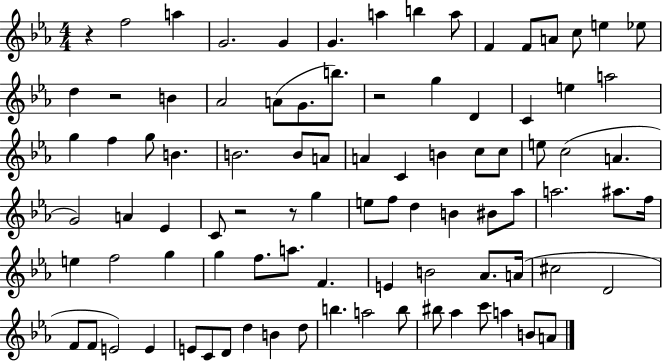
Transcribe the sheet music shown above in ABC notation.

X:1
T:
M:4/4
L:1/8
K:Eb
z2 f4 =a2 | G6 G2 | G3 =a2 =b2 =a | F2 F =A c =e2 _e |
d2 z4 =B2 | A4 (=A G3/2 =b3/2) | z4 g2 D2 | C2 =e2 =a4 |
g2 f2 g =B3 | =B6 =B =A | =A2 C2 =B2 c c | =e (c4 =A3 |
G4) =A2 E2 | C z4 z g2 | =e f d2 =B2 ^B a | =a6 ^a3/2 f/2 |
=e2 f4 g2 | g2 f3/2 =a3/2 F3 | =E2 =B4 A3/2 (=A/2 | ^c4 D4 |
F F =E4) =E2 | =E C D d2 =B2 d | =b3 =a4 =b | ^b a2 c' =a2 =B =A |]